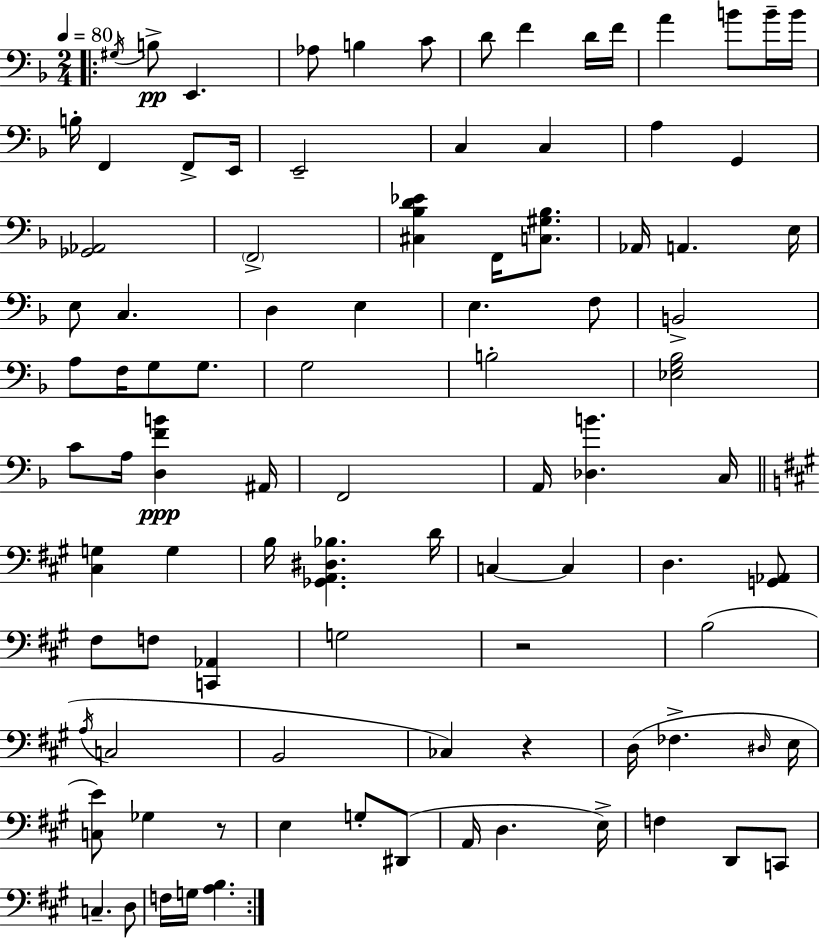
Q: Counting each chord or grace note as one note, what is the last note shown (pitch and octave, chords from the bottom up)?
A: [A3,B3]